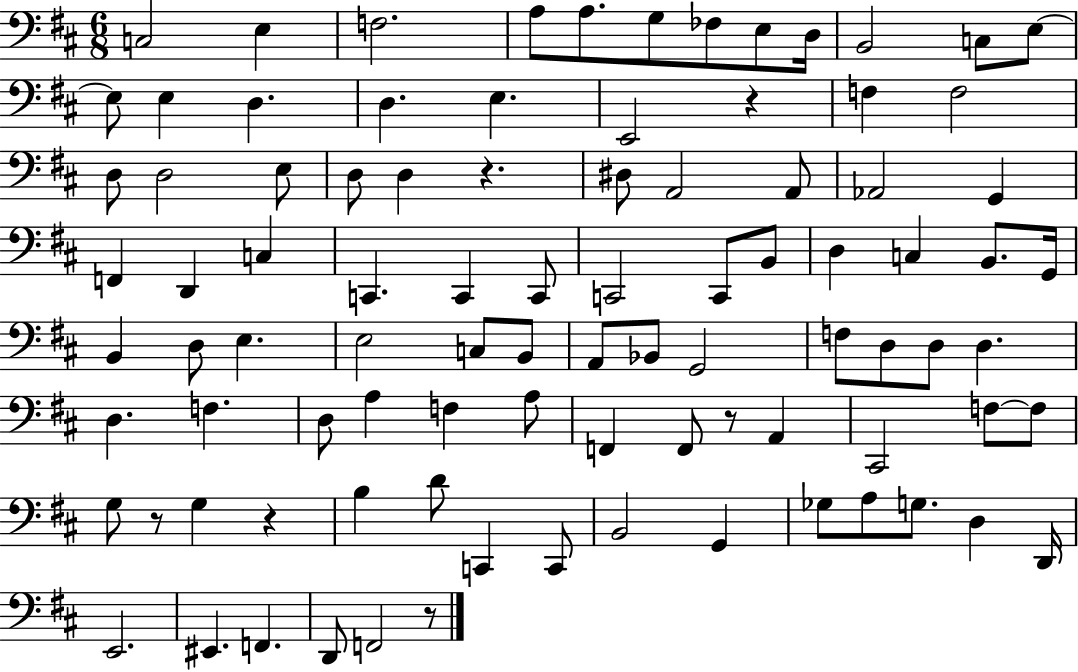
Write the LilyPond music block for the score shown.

{
  \clef bass
  \numericTimeSignature
  \time 6/8
  \key d \major
  c2 e4 | f2. | a8 a8. g8 fes8 e8 d16 | b,2 c8 e8~ | \break e8 e4 d4. | d4. e4. | e,2 r4 | f4 f2 | \break d8 d2 e8 | d8 d4 r4. | dis8 a,2 a,8 | aes,2 g,4 | \break f,4 d,4 c4 | c,4. c,4 c,8 | c,2 c,8 b,8 | d4 c4 b,8. g,16 | \break b,4 d8 e4. | e2 c8 b,8 | a,8 bes,8 g,2 | f8 d8 d8 d4. | \break d4. f4. | d8 a4 f4 a8 | f,4 f,8 r8 a,4 | cis,2 f8~ f8 | \break g8 r8 g4 r4 | b4 d'8 c,4 c,8 | b,2 g,4 | ges8 a8 g8. d4 d,16 | \break e,2. | eis,4. f,4. | d,8 f,2 r8 | \bar "|."
}